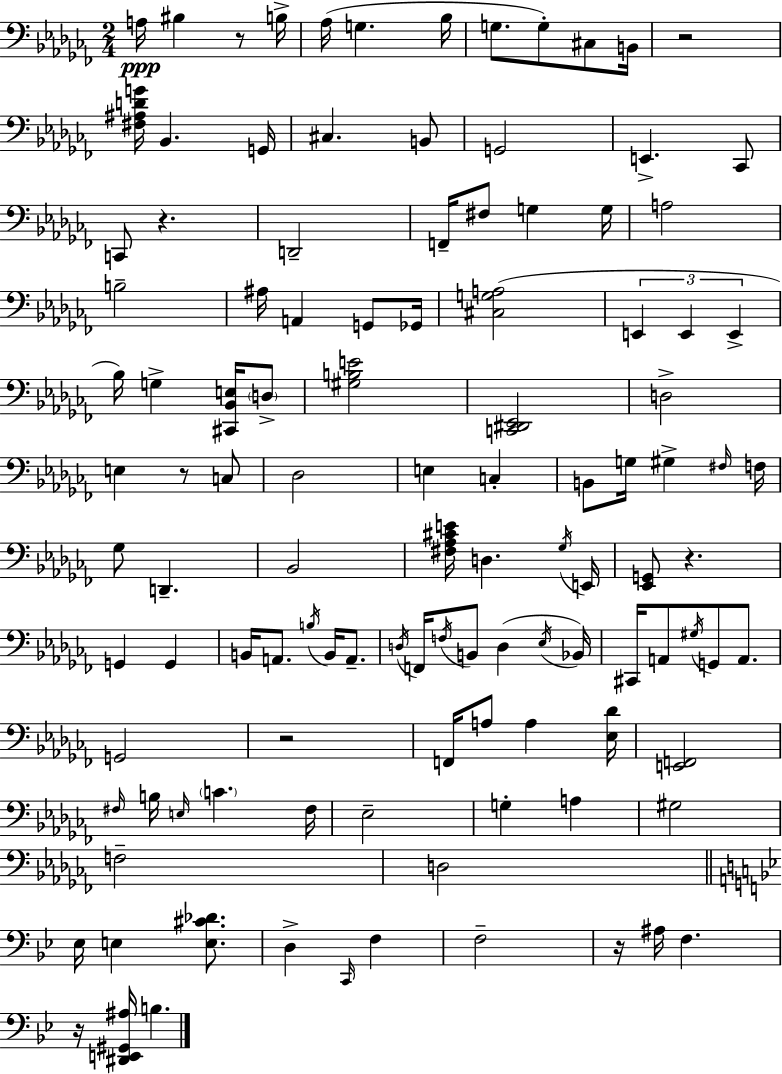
{
  \clef bass
  \numericTimeSignature
  \time 2/4
  \key aes \minor
  a16\ppp bis4 r8 b16-> | aes16( g4. bes16 | g8. g8-.) cis8 b,16 | r2 | \break <fis ais d' g'>16 bes,4. g,16 | cis4. b,8 | g,2 | e,4.-> ces,8 | \break c,8 r4. | d,2-- | f,16-- fis8 g4 g16 | a2 | \break b2-- | ais16 a,4 g,8 ges,16 | <cis g a>2( | \tuplet 3/2 { e,4 e,4 e,4-> } | \break bes16) g4-> <cis, bes, e>16 \parenthesize d8-> | <gis b e'>2 | <c, dis, ees,>2 | d2-> | \break e4 r8 c8 | des2 | e4 c4-. | b,8 g16 gis4-> \grace { fis16 } f16 | \break ges8 d,4.-- | bes,2 | <fis aes cis' e'>16 d4. \acciaccatura { ges16 } e,16 | <ees, g,>8 r4. | \break g,4 g,4 | b,16 a,8. \acciaccatura { b16 } b,16 a,8.-- | \acciaccatura { d16 } f,16 \acciaccatura { f16 } b,8 d4( \acciaccatura { ees16 } bes,16) | cis,16 a,8 \acciaccatura { gis16 } g,8 a,8. | \break g,2 | r2 | f,16 a8 a4 <ees des'>16 | <e, f,>2 | \break \grace { fis16 } b16 \grace { e16 } \parenthesize c'4. fis16 | ees2-- | g4-. a4 | gis2 | \break f2-- | d2 | \bar "||" \break \key bes \major ees16 e4 <e cis' des'>8. | d4-> \grace { c,16 } f4 | f2-- | r16 ais16 f4. | \break r16 <dis, e, gis, ais>16 b4. | \bar "|."
}